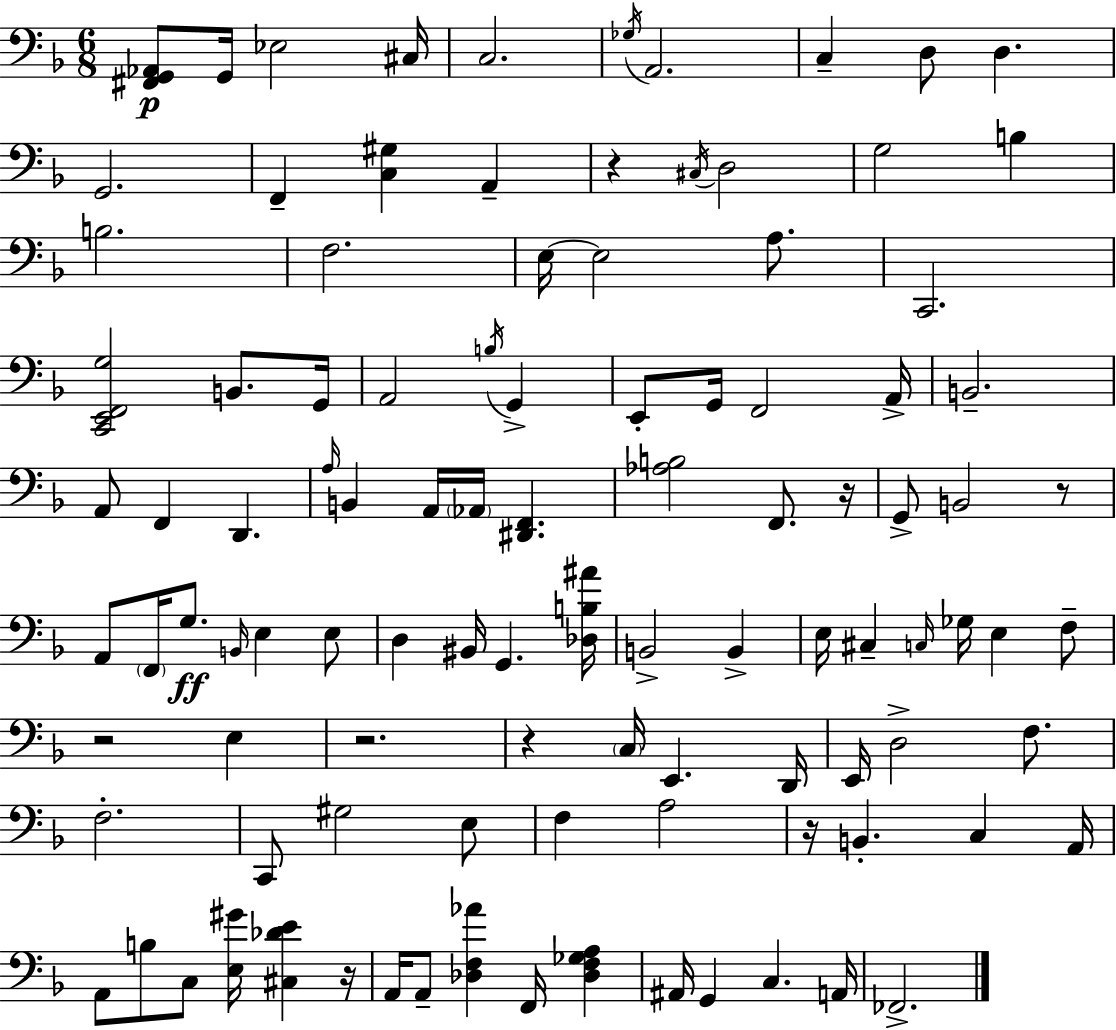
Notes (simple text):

[F#2,G2,Ab2]/e G2/s Eb3/h C#3/s C3/h. {Gb3/s} A2/h. C3/q D3/e D3/q. G2/h. F2/q [C3,G#3]/q A2/q R/q {C#3/s} D3/h G3/h B3/q B3/h. F3/h. E3/s E3/h A3/e. C2/h. [C2,E2,F2,G3]/h B2/e. G2/s A2/h {B3/s} G2/q E2/e G2/s F2/h A2/s B2/h. A2/e F2/q D2/q. {A3/s} B2/q A2/s Ab2/s [D#2,F2]/q. [Ab3,B3]/h F2/e. R/s G2/e B2/h R/e A2/e F2/s G3/e. {B2/s} E3/q E3/e D3/q B#2/s G2/q. [Db3,B3,A#4]/s B2/h B2/q E3/s C#3/q {C3/s} Gb3/s E3/q F3/e R/h E3/q R/h. R/q C3/s E2/q. D2/s E2/s D3/h F3/e. F3/h. C2/e G#3/h E3/e F3/q A3/h R/s B2/q. C3/q A2/s A2/e B3/e C3/e [E3,G#4]/s [C#3,Db4,E4]/q R/s A2/s A2/e [Db3,F3,Ab4]/q F2/s [Db3,F3,Gb3,A3]/q A#2/s G2/q C3/q. A2/s Fb2/h.